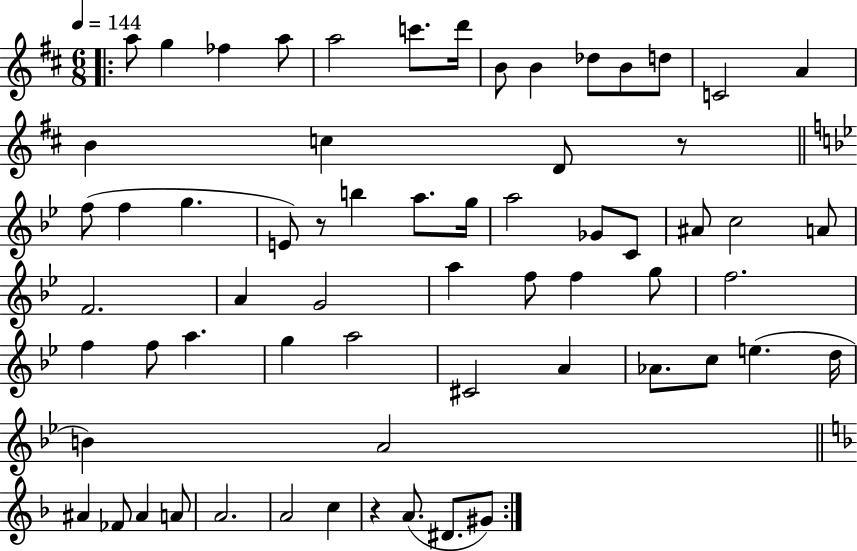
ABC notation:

X:1
T:
M:6/8
L:1/8
Q:1/4=144
K:D
|: a g2 _f2 a | a4 =c'3/2 d'/2 | B B2 _d B =d | =C4 A2 |
B2 =c2 D z ||
K:Gm
(f f2 g3 | =E) z =b2 a3/2 g/2 | a4 _G C | ^A c4 =A |
F6 | A2 G4 | a2 f f2 g | f6 |
f2 f a3 | g2 a4 | ^C4 A2 | _A3/2 c (=e3 d/2 |
=B2) A4 ||
K:F
^A2 _F ^A2 =A | A6 | A4 c2 | z2 (A3/2 ^D3/2 ^G) :|